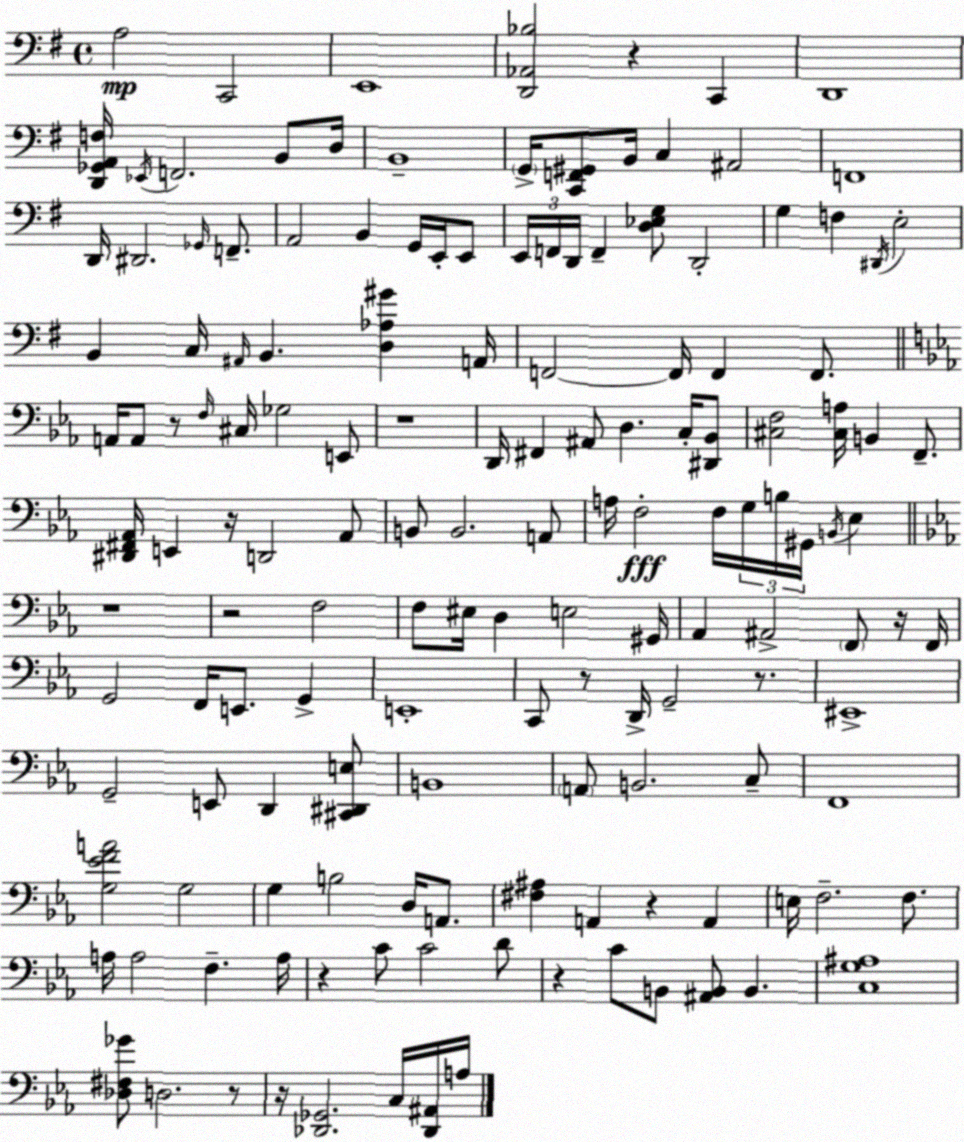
X:1
T:
M:C
L:1/8
K:G clef=bass
!mp!A,4 C,,4 | E,,8 | [D,,_A,,_B,]4 z2 C,,2 | D,,8 |
[D,,_G,,A,,=F,]/2 {/_E,,/2} =F,,6 B,, D,/2 | !tenuto!B,,8 | !accent!G,,/2 [C,,=F,,^G,,] B,,/2 C,2 ^A,,4 | =F,,8 |
D,,/2 ^D,,6 {_G,,/2} !tenuto!=F,,3/2 | A,,4 B,,2 G,,/2 .E,,/2 E,, | (3E,,/2 =F,,/2 D,,/2 !tenuto!=F,,2 [D,_E,G,] .D,,4 | G,2 =F,2 {/^D,,/2} .E,4 |
B,,2 C,/2 {^A,,/2} B,,3 [D,_A,^G]2 =A,,/2 | =F,,4- =F,,/2 =F,,2 =F,,3/2 ||
K:Eb clef=bass
=A,,/2 =A,, z {F,/2} ^C,/2 _G,4 =E,, | z8 | D,,/2 ^F,,2 ^A,, D,3 .C,/2 [^D,,B,,] | [^C,F,]4 [^C,=A,]/2 =B,,2 !tenuto!F,,3/2 |
[^D,,^F,,A,,]/2 =E,,2 z/2 =D,,4 A,, | =B,, =B,,6 =A,, | =A,/2 !fff!.F,4 F,/2 (3G,/2 =B,/2 ^G,,/2 {/=B,,/2} E,2 ||
K:Cm clef=bass
z8 | z4 F,4 | F, ^E,/2 D,2 =E,4 ^G,,/2 | A,,2 !accent!^A,,4 F,, z/2 F,,/2 |
G,,4 F,,/2 =E,,3/2 !accent!G,,2 | .=E,,8 | C,, z !accent!D,,/2 !tenuto!G,,4 z3/2 | !accent!^E,,8 |
!tenuto!G,,4 =E,, D,,2 [^C,,^D,,=E,] | =B,,8 | =A,, =B,,6 !tenuto!C, | F,,8 |
[G,EF=A]4 G,4 | G,2 =B,4 D,/2 =A,,3/2 | [^F,^A,]2 =A,,2 z2 =A,,2 | =E,/2 !tenuto!F,6 F,3/2 |
=A,/2 =A,4 !tenuto!F,3 =A,/2 | z2 C C4 D | z2 C =B,, [^A,,=B,,] =B,,3 | [C,G,^A,]8 |
[_D,^F,_G] =D,6 z | z/2 [_D,,_G,,]6 C,/2 [_D,,^A,,]/2 =A,/2 |]